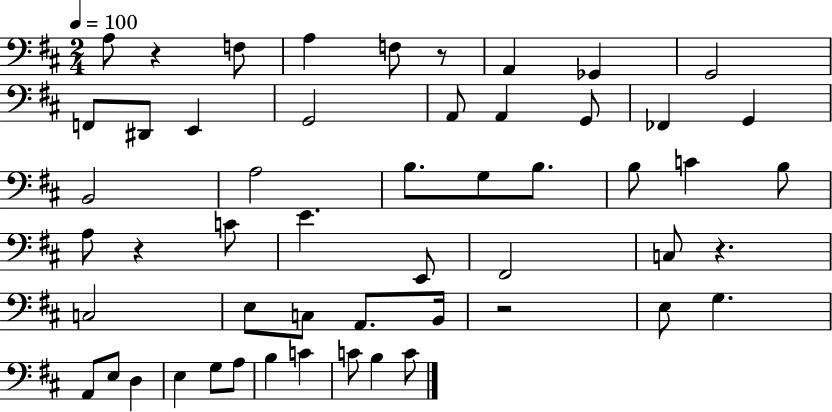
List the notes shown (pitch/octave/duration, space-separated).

A3/e R/q F3/e A3/q F3/e R/e A2/q Gb2/q G2/h F2/e D#2/e E2/q G2/h A2/e A2/q G2/e Fb2/q G2/q B2/h A3/h B3/e. G3/e B3/e. B3/e C4/q B3/e A3/e R/q C4/e E4/q. E2/e F#2/h C3/e R/q. C3/h E3/e C3/e A2/e. B2/s R/h E3/e G3/q. A2/e E3/e D3/q E3/q G3/e A3/e B3/q C4/q C4/e B3/q C4/e